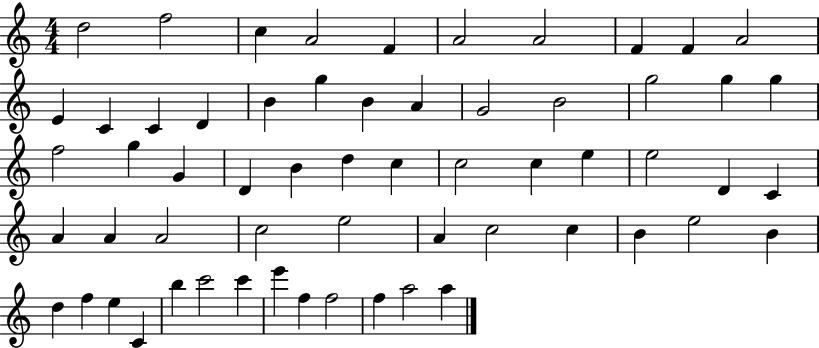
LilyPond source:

{
  \clef treble
  \numericTimeSignature
  \time 4/4
  \key c \major
  d''2 f''2 | c''4 a'2 f'4 | a'2 a'2 | f'4 f'4 a'2 | \break e'4 c'4 c'4 d'4 | b'4 g''4 b'4 a'4 | g'2 b'2 | g''2 g''4 g''4 | \break f''2 g''4 g'4 | d'4 b'4 d''4 c''4 | c''2 c''4 e''4 | e''2 d'4 c'4 | \break a'4 a'4 a'2 | c''2 e''2 | a'4 c''2 c''4 | b'4 e''2 b'4 | \break d''4 f''4 e''4 c'4 | b''4 c'''2 c'''4 | e'''4 f''4 f''2 | f''4 a''2 a''4 | \break \bar "|."
}